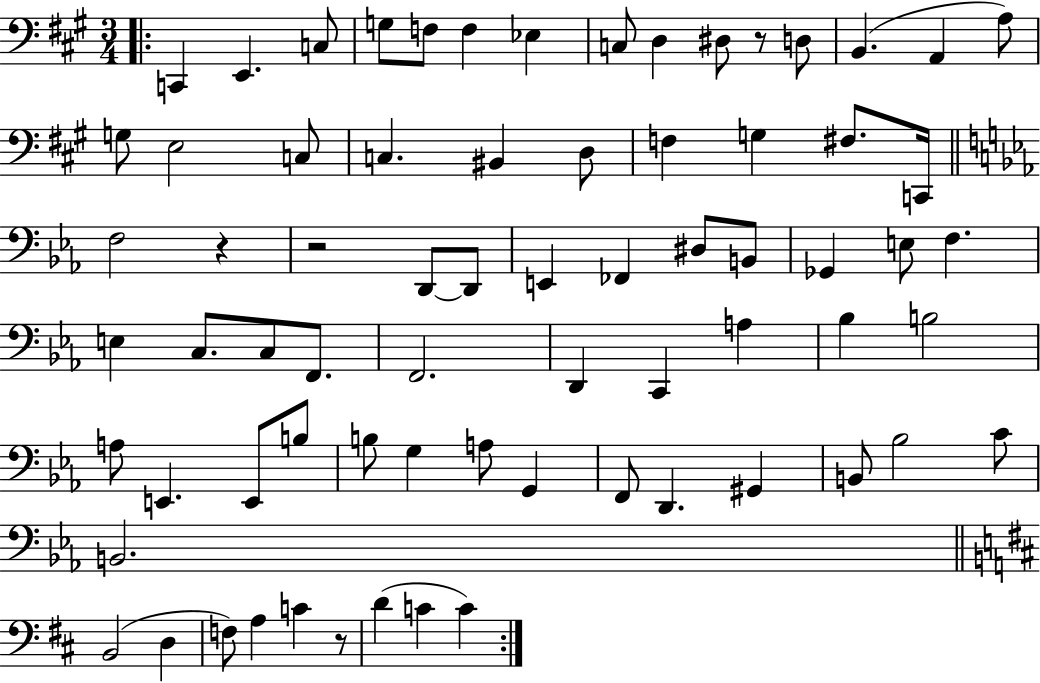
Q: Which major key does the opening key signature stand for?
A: A major